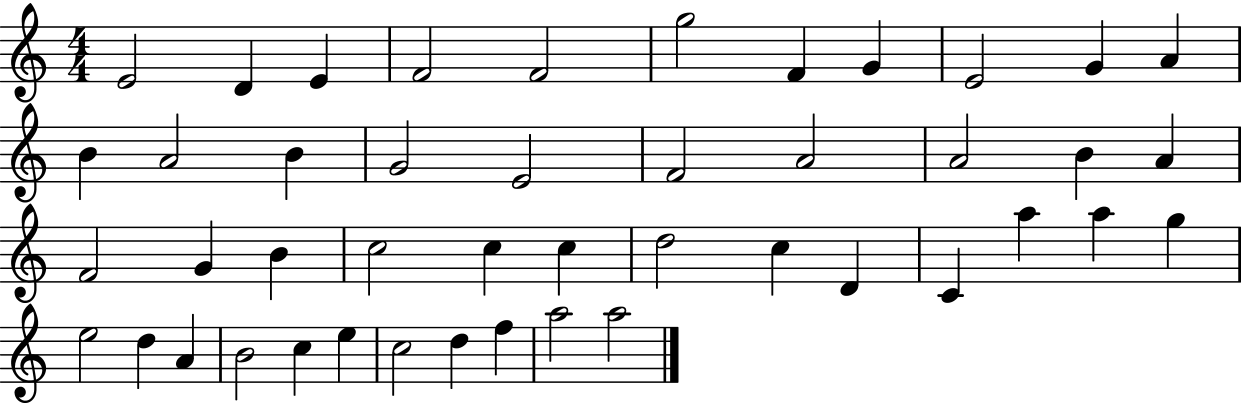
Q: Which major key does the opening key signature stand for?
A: C major